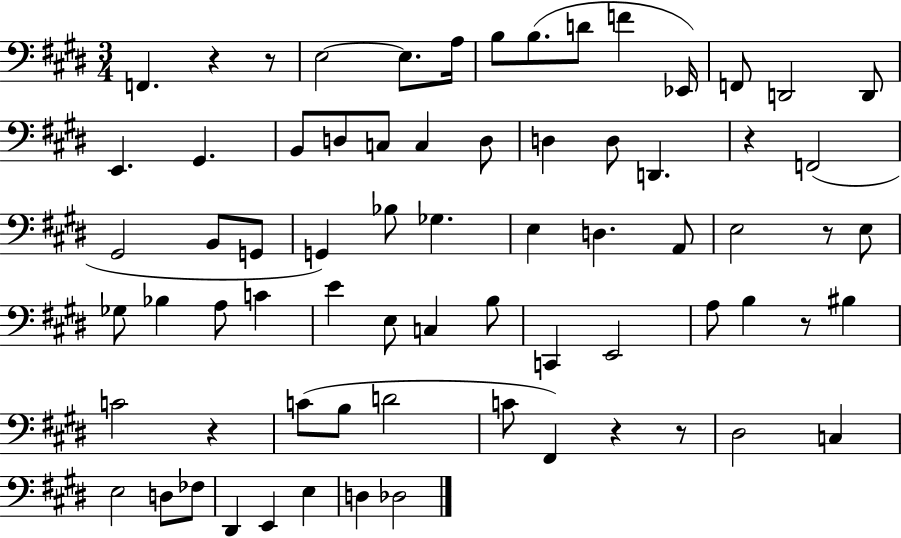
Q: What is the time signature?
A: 3/4